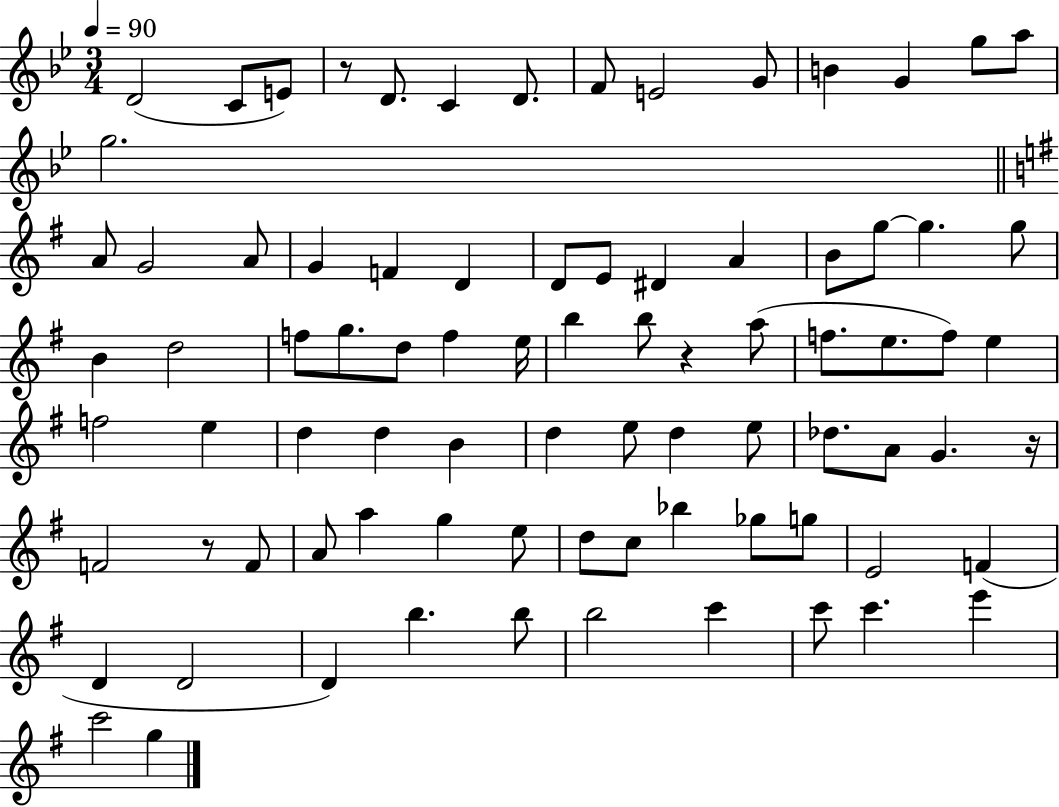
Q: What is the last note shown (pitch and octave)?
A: G5